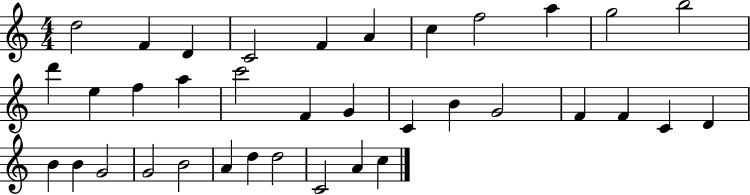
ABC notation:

X:1
T:
M:4/4
L:1/8
K:C
d4 F2 D2 | C4 F2 A2 | c2 f4 a2 | g4 b4 |
d'2 e2 f2 a2 | c'4 F2 G2 | C2 B2 G4 | F2 F2 C2 D2 |
B2 B2 G4 | G4 B4 | A2 d2 d4 | C4 A2 c2 |]